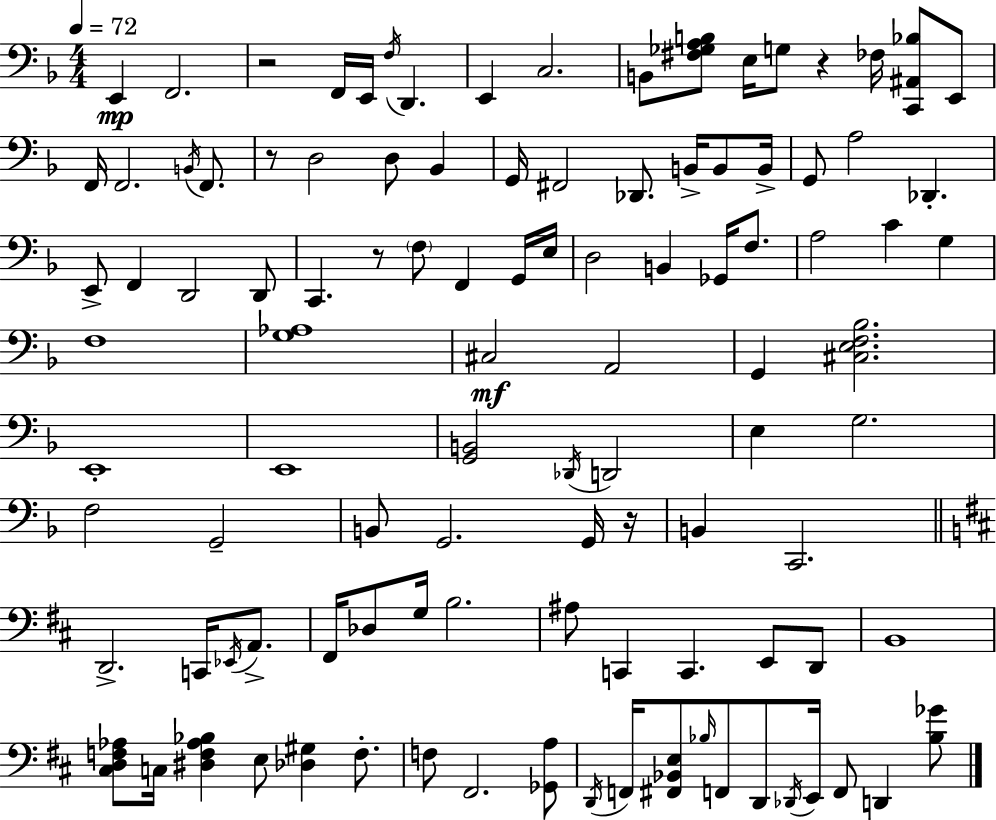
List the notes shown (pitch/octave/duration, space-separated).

E2/q F2/h. R/h F2/s E2/s {F3/s} D2/q. E2/q C3/h. B2/e [F#3,Gb3,A3,B3]/e E3/s G3/e R/q Fb3/s [C2,A#2,Bb3]/e E2/e F2/s F2/h. {B2/s} F2/e. R/e D3/h D3/e Bb2/q G2/s F#2/h Db2/e. B2/s B2/e B2/s G2/e A3/h Db2/q. E2/e F2/q D2/h D2/e C2/q. R/e F3/e F2/q G2/s E3/s D3/h B2/q Gb2/s F3/e. A3/h C4/q G3/q F3/w [G3,Ab3]/w C#3/h A2/h G2/q [C#3,E3,F3,Bb3]/h. E2/w E2/w [G2,B2]/h {Db2/s} D2/h E3/q G3/h. F3/h G2/h B2/e G2/h. G2/s R/s B2/q C2/h. D2/h. C2/s {Eb2/s} A2/e. F#2/s Db3/e G3/s B3/h. A#3/e C2/q C2/q. E2/e D2/e B2/w [C#3,D3,F3,Ab3]/e C3/s [D#3,F3,Ab3,Bb3]/q E3/e [Db3,G#3]/q F3/e. F3/e F#2/h. [Gb2,A3]/e {D2/s} F2/s [F#2,Bb2,E3]/e {Bb3/s} F2/e D2/e {Db2/s} E2/s F2/e D2/q [Bb3,Gb4]/e